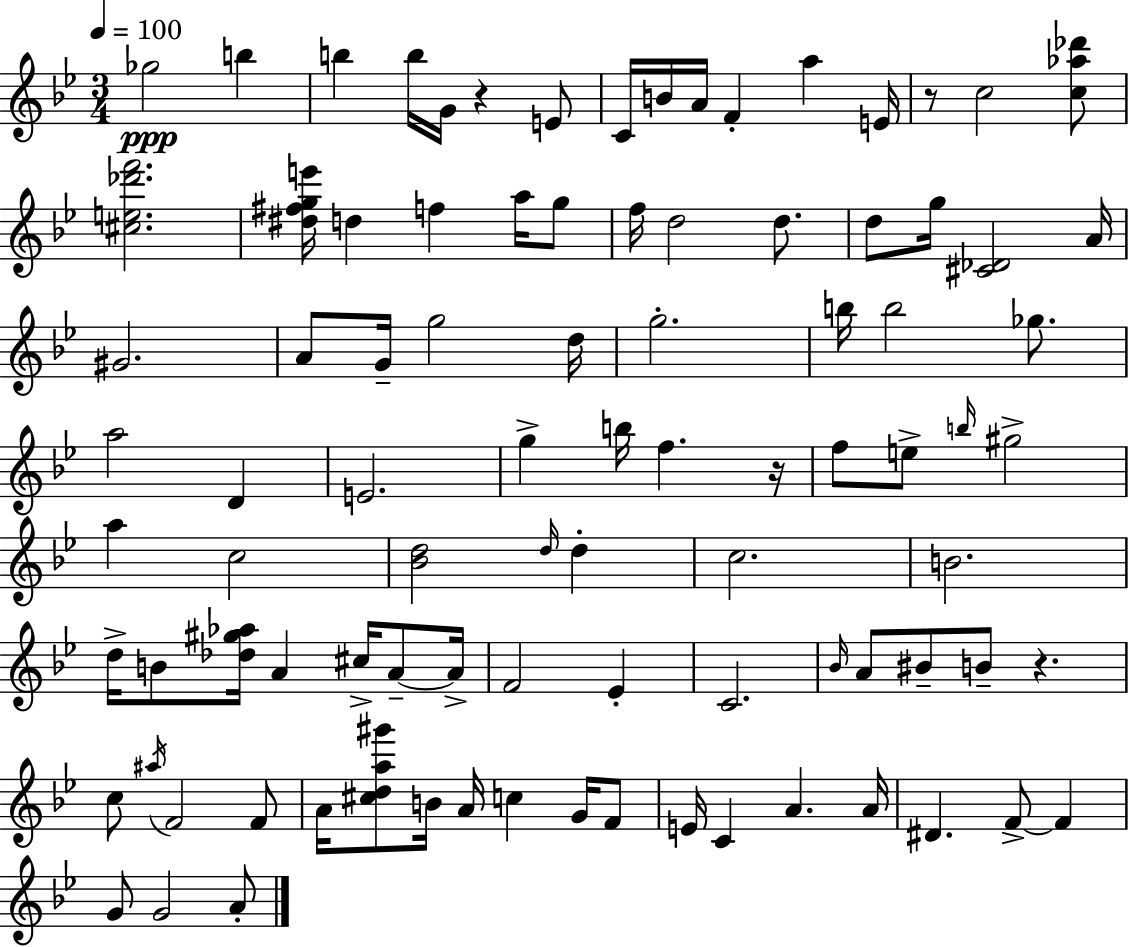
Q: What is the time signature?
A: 3/4